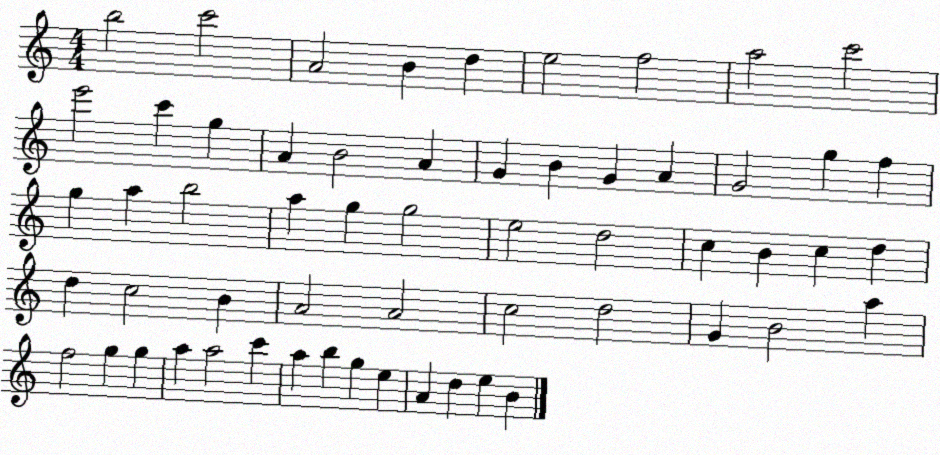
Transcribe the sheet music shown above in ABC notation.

X:1
T:
M:4/4
L:1/8
K:C
b4 c'4 | A4 B2 d2 | e4 f4 | a4 c'4 |
e'4 c'2 g2 | A2 B4 A2 | G2 B2 G2 A2 | G4 g2 f2 |
g2 a2 b4 | a2 g2 g4 | e4 d4 | c2 B2 c2 d2 |
d2 c4 B2 | A4 A4 | c4 d4 | G2 B4 a2 |
f4 g2 g2 | a2 a4 c'2 | a2 b2 g2 e2 | A2 d2 e2 B2 |]